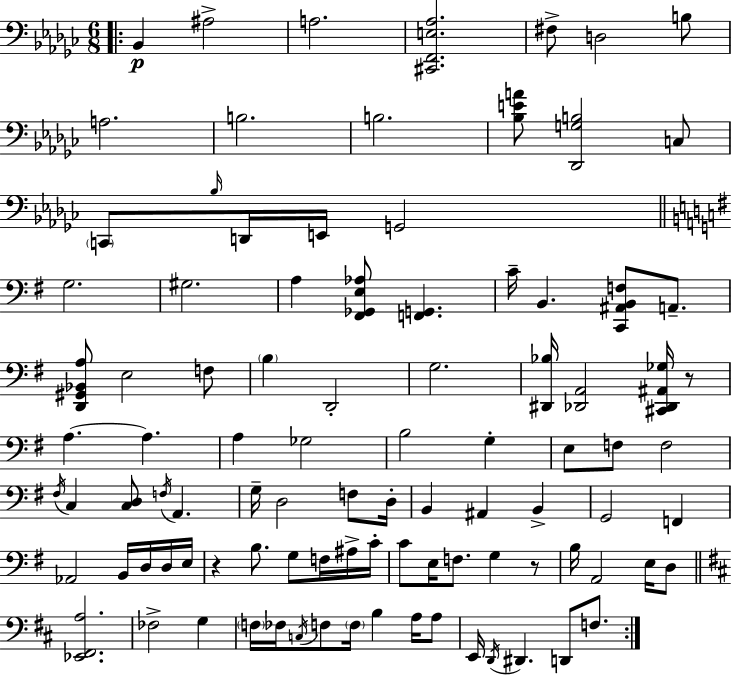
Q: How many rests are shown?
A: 3